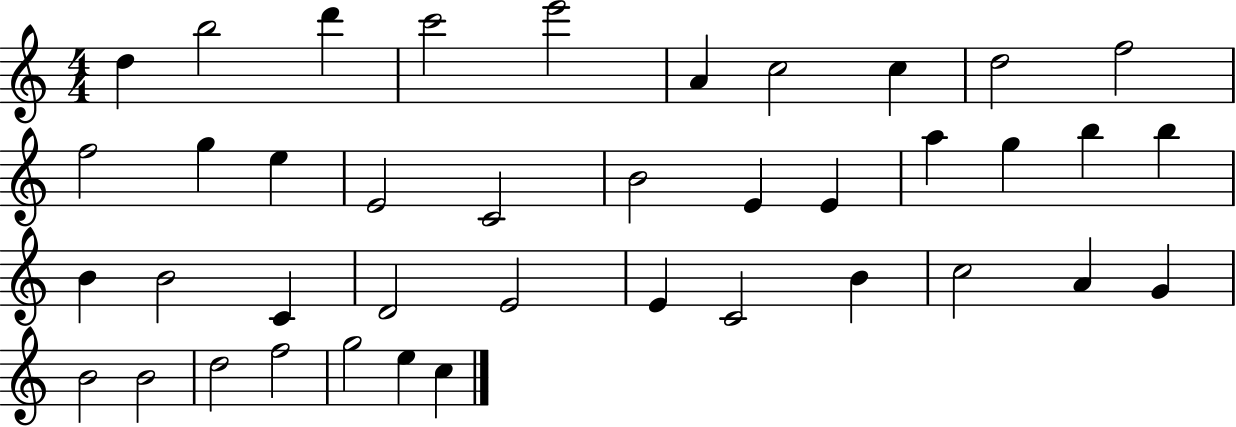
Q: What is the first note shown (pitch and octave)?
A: D5